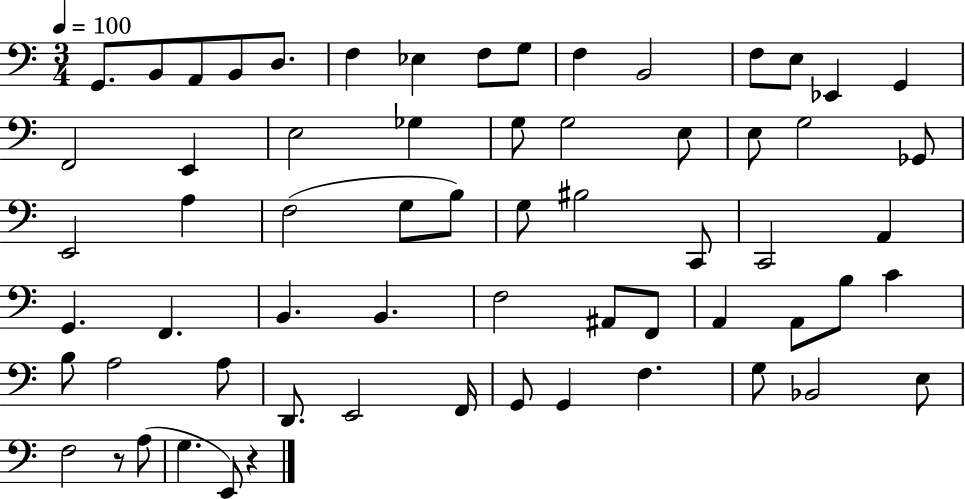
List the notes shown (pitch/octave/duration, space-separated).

G2/e. B2/e A2/e B2/e D3/e. F3/q Eb3/q F3/e G3/e F3/q B2/h F3/e E3/e Eb2/q G2/q F2/h E2/q E3/h Gb3/q G3/e G3/h E3/e E3/e G3/h Gb2/e E2/h A3/q F3/h G3/e B3/e G3/e B#3/h C2/e C2/h A2/q G2/q. F2/q. B2/q. B2/q. F3/h A#2/e F2/e A2/q A2/e B3/e C4/q B3/e A3/h A3/e D2/e. E2/h F2/s G2/e G2/q F3/q. G3/e Bb2/h E3/e F3/h R/e A3/e G3/q. E2/e R/q